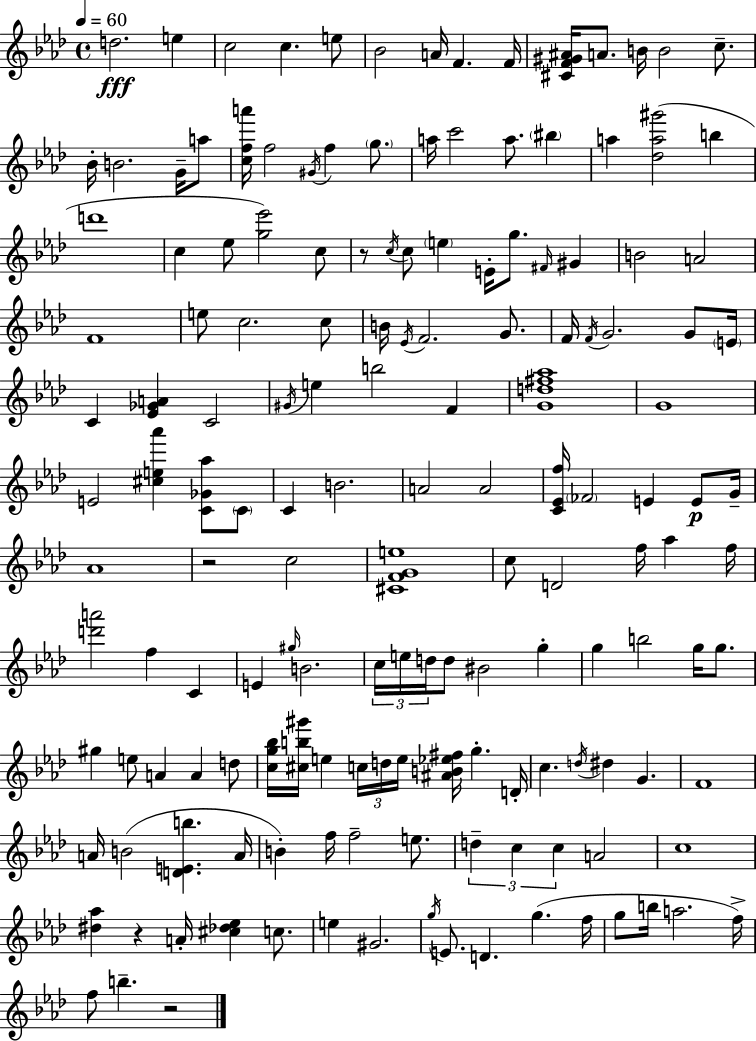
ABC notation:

X:1
T:
M:C
L:1/8
Q:1/4=60
K:Fm
!fff!=d6 =e2 | c4 c3 =e | B4 =A/2 F3 F/2 | [^CF^G^A]/2 =A3/2 =B/2 =B4 !tenuto!=c3/2 |
.B/2 =B6 !tenuto!G/2 =a | [cf=a']/2 f4 {/^G/2} f2 =g3/2 | =a/2 c'4 =a3/2 ^b2 | =a2 ([d=a^g']4 =b2 |
=d'8 | c2 e [ge']4) c | z {/c/2} c =e2 .=E/2 g3/2 {^F/2} ^G2 | =B4 =A4 |
F8 | =e c6 c | =B/2 {/E/2} F6 G3/2 | F/2 {/F/2} G6 G =E/2 |
C2 [E_G=A]2 C4 | {/^G/2} =e2 =b4 F2 | [G=d^fa]8 | G8 |
=E4 [^c=ea']2 [=C_Ga] =C | C2 =B6 | =A4 =A4 | [CEf]/2 _F4 =E2 !p!=E !tenuto!G/2 |
A8 | z4 c4 | [^CFG=e]8 | c =D4 f/2 a2 f/2 |
[=d'=a']4 f2 C2 | =E2 {^g/2} =B6 | (3c/2 =e/2 =d/2 =d ^B4 .g2 | g2 =b4 g/2 g3/2 |
^g2 =e =A2 =A2 =d | [cgb]/2 [^c=b^g']/2 =e2 (3=c/2 =d/2 =e/2 [^A=B_e^f]/2 .=g3 .=D/2 | c3 {/=d/2} ^d2 G3 | F8 |
=A/2 (=B4 [=D=E=b]3 =A/2 | .=B2) f/2 !tenuto!f4 =e3/2 | (3!tenuto!=d2 c2 c2 =A4 | c8 |
[^da]2 z2 .=A/2 [^c_de]2 =c3/2 | =e2 ^G6 | {/g/2} =E3/2 =D3 (g3 f/2 | g =b/2 =a6 !accent!f/2) |
f !tenuto!=b3 z4 |]